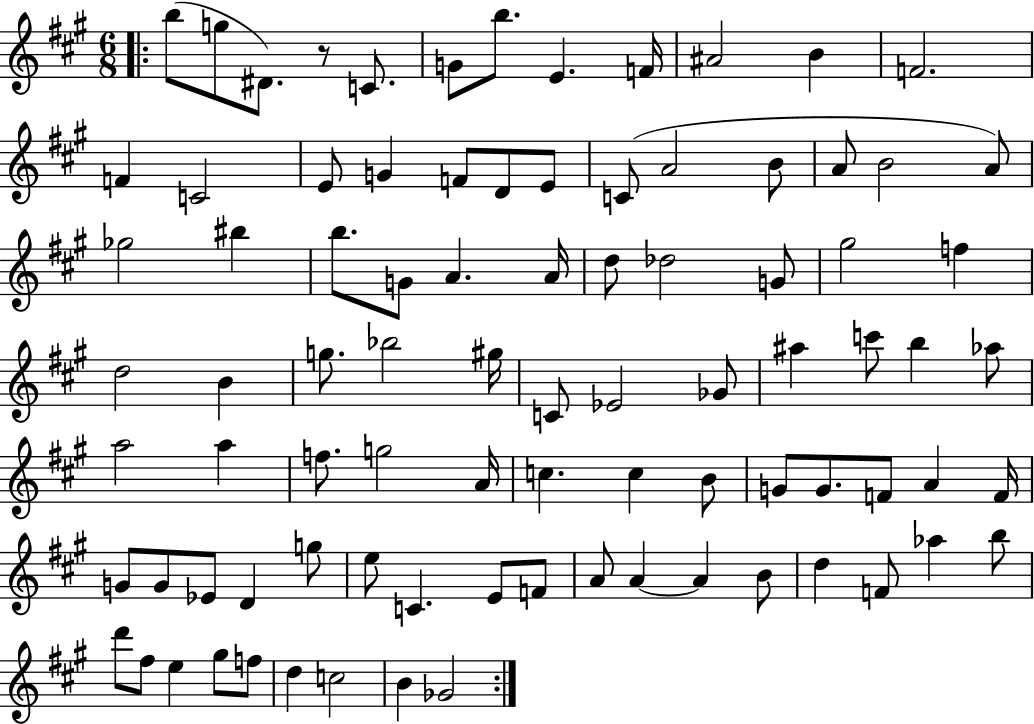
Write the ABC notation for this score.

X:1
T:
M:6/8
L:1/8
K:A
|: (b =g ^D3/2) z =C3/2 | =G b3/2 E3 =F/2 | ^A4 B2 | =F6 |
=F2 =C4 | E =G2 =F D E | (=C A4 B | A B4 A) |
_g4 ^b2 | b3/2 =G A3 A/2 | d _d4 =G | g4 =f2 |
d4 B2 | =g3/2 _b4 ^g/2 | =C _E4 _G | ^a2 =c' b2 _a |
a4 a2 | =f3/2 =g4 A/2 | =c3 =c2 B | =G =G3/2 =F A2 =F/2 |
=G =G _E D2 =g | e =C3 E =F | A A2- A2 B | d2 =F _a2 b |
d' f e2 g =f | d2 =c4 | B2 _G4 :|